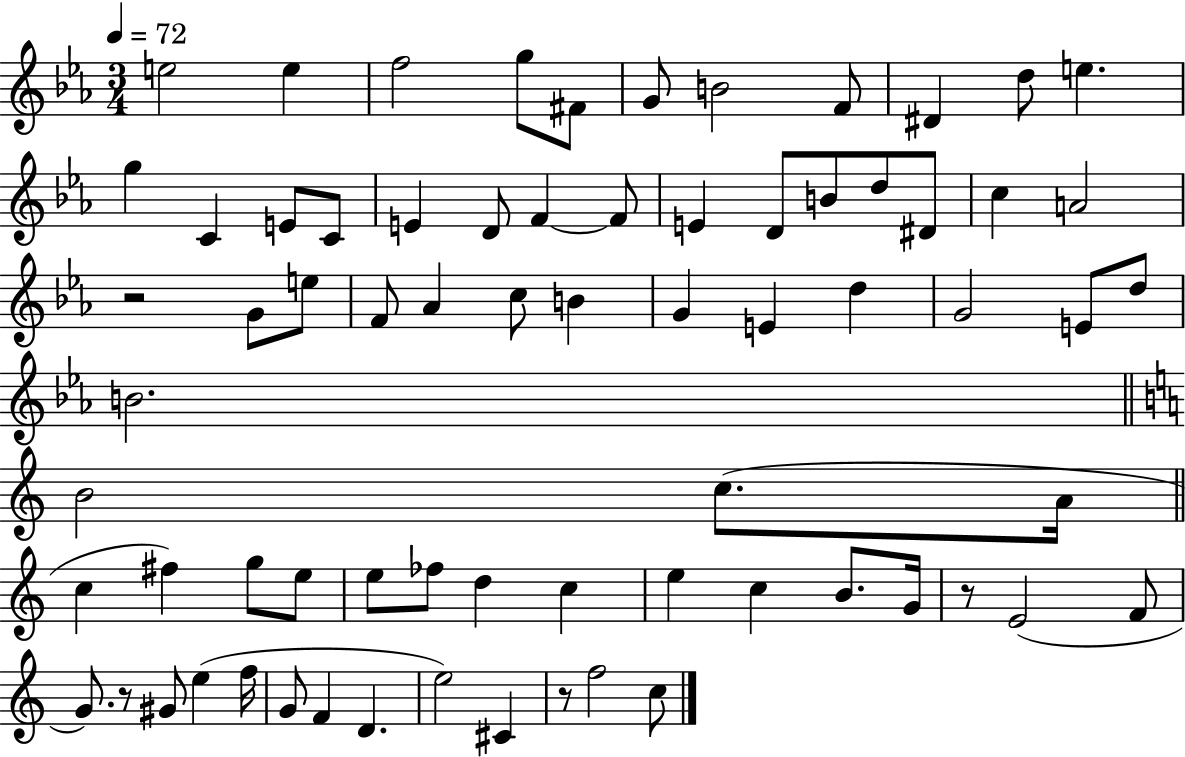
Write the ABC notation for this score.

X:1
T:
M:3/4
L:1/8
Q:1/4=72
K:Eb
=e4 =e2 | f4 g ^F | G =B4 F | ^D2 =d =e3 |
g2 C2 =E C | =E2 D F2- F | =E2 D =B d ^D | c2 =A4 |
z4 G =e | F A2 c =B2 | G2 =E2 d2 | G4 =E d |
=B6 ||
K:C
B4 (c3/2 A/2 ||
K:Am
c2 ^f2) g e | e _f d2 c2 | e2 c2 B3/2 G/2 | z (E4 F |
G3/2) z ^G (e2 f/2 | G F2 D3 | e4) ^C2 | z f4 c |]